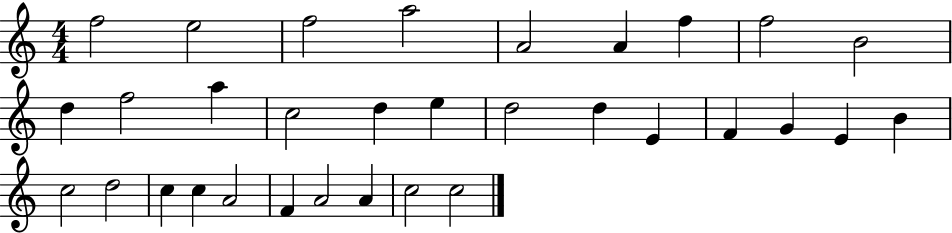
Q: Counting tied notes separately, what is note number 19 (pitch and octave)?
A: F4